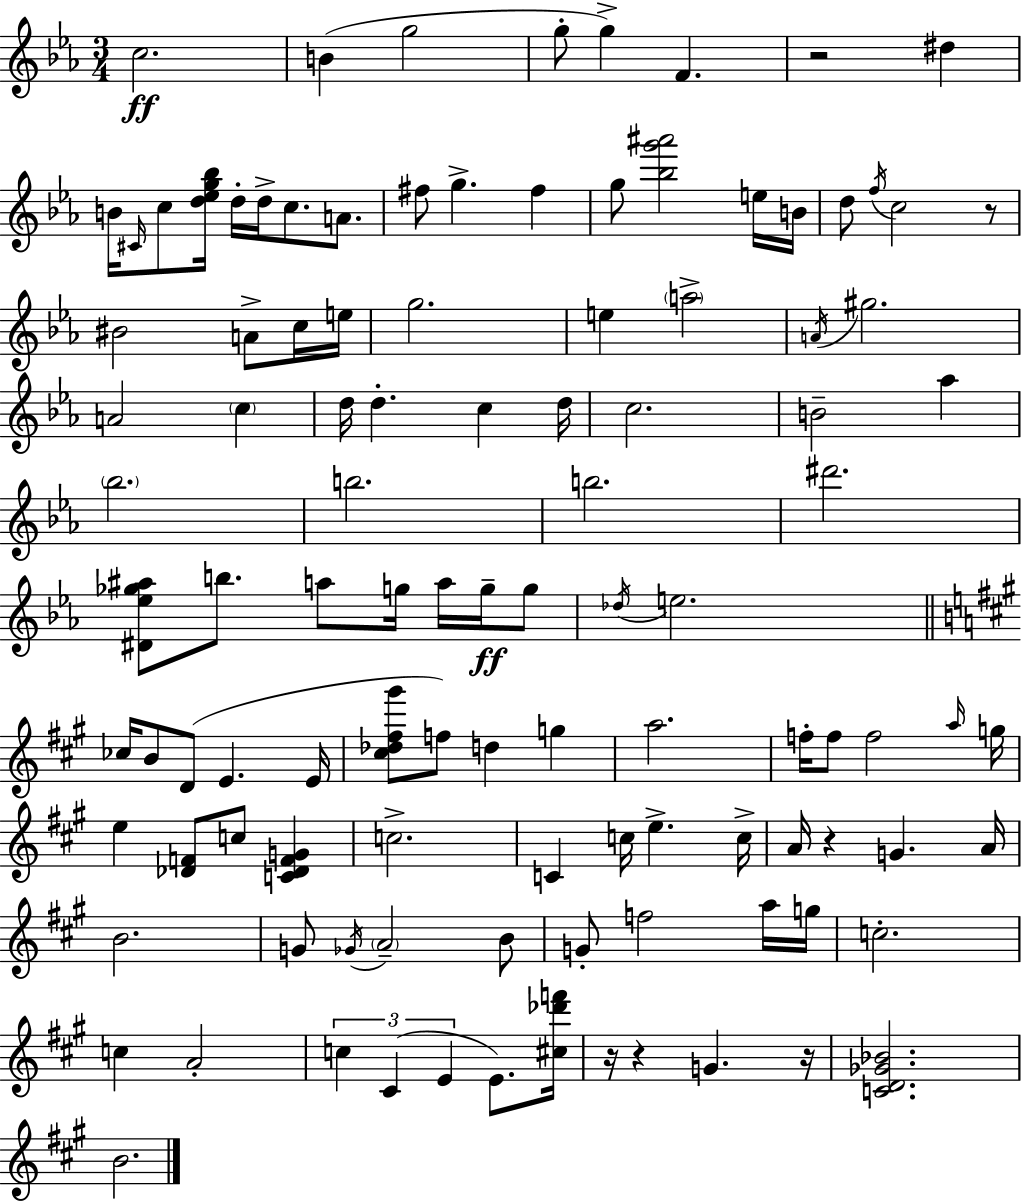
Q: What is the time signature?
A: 3/4